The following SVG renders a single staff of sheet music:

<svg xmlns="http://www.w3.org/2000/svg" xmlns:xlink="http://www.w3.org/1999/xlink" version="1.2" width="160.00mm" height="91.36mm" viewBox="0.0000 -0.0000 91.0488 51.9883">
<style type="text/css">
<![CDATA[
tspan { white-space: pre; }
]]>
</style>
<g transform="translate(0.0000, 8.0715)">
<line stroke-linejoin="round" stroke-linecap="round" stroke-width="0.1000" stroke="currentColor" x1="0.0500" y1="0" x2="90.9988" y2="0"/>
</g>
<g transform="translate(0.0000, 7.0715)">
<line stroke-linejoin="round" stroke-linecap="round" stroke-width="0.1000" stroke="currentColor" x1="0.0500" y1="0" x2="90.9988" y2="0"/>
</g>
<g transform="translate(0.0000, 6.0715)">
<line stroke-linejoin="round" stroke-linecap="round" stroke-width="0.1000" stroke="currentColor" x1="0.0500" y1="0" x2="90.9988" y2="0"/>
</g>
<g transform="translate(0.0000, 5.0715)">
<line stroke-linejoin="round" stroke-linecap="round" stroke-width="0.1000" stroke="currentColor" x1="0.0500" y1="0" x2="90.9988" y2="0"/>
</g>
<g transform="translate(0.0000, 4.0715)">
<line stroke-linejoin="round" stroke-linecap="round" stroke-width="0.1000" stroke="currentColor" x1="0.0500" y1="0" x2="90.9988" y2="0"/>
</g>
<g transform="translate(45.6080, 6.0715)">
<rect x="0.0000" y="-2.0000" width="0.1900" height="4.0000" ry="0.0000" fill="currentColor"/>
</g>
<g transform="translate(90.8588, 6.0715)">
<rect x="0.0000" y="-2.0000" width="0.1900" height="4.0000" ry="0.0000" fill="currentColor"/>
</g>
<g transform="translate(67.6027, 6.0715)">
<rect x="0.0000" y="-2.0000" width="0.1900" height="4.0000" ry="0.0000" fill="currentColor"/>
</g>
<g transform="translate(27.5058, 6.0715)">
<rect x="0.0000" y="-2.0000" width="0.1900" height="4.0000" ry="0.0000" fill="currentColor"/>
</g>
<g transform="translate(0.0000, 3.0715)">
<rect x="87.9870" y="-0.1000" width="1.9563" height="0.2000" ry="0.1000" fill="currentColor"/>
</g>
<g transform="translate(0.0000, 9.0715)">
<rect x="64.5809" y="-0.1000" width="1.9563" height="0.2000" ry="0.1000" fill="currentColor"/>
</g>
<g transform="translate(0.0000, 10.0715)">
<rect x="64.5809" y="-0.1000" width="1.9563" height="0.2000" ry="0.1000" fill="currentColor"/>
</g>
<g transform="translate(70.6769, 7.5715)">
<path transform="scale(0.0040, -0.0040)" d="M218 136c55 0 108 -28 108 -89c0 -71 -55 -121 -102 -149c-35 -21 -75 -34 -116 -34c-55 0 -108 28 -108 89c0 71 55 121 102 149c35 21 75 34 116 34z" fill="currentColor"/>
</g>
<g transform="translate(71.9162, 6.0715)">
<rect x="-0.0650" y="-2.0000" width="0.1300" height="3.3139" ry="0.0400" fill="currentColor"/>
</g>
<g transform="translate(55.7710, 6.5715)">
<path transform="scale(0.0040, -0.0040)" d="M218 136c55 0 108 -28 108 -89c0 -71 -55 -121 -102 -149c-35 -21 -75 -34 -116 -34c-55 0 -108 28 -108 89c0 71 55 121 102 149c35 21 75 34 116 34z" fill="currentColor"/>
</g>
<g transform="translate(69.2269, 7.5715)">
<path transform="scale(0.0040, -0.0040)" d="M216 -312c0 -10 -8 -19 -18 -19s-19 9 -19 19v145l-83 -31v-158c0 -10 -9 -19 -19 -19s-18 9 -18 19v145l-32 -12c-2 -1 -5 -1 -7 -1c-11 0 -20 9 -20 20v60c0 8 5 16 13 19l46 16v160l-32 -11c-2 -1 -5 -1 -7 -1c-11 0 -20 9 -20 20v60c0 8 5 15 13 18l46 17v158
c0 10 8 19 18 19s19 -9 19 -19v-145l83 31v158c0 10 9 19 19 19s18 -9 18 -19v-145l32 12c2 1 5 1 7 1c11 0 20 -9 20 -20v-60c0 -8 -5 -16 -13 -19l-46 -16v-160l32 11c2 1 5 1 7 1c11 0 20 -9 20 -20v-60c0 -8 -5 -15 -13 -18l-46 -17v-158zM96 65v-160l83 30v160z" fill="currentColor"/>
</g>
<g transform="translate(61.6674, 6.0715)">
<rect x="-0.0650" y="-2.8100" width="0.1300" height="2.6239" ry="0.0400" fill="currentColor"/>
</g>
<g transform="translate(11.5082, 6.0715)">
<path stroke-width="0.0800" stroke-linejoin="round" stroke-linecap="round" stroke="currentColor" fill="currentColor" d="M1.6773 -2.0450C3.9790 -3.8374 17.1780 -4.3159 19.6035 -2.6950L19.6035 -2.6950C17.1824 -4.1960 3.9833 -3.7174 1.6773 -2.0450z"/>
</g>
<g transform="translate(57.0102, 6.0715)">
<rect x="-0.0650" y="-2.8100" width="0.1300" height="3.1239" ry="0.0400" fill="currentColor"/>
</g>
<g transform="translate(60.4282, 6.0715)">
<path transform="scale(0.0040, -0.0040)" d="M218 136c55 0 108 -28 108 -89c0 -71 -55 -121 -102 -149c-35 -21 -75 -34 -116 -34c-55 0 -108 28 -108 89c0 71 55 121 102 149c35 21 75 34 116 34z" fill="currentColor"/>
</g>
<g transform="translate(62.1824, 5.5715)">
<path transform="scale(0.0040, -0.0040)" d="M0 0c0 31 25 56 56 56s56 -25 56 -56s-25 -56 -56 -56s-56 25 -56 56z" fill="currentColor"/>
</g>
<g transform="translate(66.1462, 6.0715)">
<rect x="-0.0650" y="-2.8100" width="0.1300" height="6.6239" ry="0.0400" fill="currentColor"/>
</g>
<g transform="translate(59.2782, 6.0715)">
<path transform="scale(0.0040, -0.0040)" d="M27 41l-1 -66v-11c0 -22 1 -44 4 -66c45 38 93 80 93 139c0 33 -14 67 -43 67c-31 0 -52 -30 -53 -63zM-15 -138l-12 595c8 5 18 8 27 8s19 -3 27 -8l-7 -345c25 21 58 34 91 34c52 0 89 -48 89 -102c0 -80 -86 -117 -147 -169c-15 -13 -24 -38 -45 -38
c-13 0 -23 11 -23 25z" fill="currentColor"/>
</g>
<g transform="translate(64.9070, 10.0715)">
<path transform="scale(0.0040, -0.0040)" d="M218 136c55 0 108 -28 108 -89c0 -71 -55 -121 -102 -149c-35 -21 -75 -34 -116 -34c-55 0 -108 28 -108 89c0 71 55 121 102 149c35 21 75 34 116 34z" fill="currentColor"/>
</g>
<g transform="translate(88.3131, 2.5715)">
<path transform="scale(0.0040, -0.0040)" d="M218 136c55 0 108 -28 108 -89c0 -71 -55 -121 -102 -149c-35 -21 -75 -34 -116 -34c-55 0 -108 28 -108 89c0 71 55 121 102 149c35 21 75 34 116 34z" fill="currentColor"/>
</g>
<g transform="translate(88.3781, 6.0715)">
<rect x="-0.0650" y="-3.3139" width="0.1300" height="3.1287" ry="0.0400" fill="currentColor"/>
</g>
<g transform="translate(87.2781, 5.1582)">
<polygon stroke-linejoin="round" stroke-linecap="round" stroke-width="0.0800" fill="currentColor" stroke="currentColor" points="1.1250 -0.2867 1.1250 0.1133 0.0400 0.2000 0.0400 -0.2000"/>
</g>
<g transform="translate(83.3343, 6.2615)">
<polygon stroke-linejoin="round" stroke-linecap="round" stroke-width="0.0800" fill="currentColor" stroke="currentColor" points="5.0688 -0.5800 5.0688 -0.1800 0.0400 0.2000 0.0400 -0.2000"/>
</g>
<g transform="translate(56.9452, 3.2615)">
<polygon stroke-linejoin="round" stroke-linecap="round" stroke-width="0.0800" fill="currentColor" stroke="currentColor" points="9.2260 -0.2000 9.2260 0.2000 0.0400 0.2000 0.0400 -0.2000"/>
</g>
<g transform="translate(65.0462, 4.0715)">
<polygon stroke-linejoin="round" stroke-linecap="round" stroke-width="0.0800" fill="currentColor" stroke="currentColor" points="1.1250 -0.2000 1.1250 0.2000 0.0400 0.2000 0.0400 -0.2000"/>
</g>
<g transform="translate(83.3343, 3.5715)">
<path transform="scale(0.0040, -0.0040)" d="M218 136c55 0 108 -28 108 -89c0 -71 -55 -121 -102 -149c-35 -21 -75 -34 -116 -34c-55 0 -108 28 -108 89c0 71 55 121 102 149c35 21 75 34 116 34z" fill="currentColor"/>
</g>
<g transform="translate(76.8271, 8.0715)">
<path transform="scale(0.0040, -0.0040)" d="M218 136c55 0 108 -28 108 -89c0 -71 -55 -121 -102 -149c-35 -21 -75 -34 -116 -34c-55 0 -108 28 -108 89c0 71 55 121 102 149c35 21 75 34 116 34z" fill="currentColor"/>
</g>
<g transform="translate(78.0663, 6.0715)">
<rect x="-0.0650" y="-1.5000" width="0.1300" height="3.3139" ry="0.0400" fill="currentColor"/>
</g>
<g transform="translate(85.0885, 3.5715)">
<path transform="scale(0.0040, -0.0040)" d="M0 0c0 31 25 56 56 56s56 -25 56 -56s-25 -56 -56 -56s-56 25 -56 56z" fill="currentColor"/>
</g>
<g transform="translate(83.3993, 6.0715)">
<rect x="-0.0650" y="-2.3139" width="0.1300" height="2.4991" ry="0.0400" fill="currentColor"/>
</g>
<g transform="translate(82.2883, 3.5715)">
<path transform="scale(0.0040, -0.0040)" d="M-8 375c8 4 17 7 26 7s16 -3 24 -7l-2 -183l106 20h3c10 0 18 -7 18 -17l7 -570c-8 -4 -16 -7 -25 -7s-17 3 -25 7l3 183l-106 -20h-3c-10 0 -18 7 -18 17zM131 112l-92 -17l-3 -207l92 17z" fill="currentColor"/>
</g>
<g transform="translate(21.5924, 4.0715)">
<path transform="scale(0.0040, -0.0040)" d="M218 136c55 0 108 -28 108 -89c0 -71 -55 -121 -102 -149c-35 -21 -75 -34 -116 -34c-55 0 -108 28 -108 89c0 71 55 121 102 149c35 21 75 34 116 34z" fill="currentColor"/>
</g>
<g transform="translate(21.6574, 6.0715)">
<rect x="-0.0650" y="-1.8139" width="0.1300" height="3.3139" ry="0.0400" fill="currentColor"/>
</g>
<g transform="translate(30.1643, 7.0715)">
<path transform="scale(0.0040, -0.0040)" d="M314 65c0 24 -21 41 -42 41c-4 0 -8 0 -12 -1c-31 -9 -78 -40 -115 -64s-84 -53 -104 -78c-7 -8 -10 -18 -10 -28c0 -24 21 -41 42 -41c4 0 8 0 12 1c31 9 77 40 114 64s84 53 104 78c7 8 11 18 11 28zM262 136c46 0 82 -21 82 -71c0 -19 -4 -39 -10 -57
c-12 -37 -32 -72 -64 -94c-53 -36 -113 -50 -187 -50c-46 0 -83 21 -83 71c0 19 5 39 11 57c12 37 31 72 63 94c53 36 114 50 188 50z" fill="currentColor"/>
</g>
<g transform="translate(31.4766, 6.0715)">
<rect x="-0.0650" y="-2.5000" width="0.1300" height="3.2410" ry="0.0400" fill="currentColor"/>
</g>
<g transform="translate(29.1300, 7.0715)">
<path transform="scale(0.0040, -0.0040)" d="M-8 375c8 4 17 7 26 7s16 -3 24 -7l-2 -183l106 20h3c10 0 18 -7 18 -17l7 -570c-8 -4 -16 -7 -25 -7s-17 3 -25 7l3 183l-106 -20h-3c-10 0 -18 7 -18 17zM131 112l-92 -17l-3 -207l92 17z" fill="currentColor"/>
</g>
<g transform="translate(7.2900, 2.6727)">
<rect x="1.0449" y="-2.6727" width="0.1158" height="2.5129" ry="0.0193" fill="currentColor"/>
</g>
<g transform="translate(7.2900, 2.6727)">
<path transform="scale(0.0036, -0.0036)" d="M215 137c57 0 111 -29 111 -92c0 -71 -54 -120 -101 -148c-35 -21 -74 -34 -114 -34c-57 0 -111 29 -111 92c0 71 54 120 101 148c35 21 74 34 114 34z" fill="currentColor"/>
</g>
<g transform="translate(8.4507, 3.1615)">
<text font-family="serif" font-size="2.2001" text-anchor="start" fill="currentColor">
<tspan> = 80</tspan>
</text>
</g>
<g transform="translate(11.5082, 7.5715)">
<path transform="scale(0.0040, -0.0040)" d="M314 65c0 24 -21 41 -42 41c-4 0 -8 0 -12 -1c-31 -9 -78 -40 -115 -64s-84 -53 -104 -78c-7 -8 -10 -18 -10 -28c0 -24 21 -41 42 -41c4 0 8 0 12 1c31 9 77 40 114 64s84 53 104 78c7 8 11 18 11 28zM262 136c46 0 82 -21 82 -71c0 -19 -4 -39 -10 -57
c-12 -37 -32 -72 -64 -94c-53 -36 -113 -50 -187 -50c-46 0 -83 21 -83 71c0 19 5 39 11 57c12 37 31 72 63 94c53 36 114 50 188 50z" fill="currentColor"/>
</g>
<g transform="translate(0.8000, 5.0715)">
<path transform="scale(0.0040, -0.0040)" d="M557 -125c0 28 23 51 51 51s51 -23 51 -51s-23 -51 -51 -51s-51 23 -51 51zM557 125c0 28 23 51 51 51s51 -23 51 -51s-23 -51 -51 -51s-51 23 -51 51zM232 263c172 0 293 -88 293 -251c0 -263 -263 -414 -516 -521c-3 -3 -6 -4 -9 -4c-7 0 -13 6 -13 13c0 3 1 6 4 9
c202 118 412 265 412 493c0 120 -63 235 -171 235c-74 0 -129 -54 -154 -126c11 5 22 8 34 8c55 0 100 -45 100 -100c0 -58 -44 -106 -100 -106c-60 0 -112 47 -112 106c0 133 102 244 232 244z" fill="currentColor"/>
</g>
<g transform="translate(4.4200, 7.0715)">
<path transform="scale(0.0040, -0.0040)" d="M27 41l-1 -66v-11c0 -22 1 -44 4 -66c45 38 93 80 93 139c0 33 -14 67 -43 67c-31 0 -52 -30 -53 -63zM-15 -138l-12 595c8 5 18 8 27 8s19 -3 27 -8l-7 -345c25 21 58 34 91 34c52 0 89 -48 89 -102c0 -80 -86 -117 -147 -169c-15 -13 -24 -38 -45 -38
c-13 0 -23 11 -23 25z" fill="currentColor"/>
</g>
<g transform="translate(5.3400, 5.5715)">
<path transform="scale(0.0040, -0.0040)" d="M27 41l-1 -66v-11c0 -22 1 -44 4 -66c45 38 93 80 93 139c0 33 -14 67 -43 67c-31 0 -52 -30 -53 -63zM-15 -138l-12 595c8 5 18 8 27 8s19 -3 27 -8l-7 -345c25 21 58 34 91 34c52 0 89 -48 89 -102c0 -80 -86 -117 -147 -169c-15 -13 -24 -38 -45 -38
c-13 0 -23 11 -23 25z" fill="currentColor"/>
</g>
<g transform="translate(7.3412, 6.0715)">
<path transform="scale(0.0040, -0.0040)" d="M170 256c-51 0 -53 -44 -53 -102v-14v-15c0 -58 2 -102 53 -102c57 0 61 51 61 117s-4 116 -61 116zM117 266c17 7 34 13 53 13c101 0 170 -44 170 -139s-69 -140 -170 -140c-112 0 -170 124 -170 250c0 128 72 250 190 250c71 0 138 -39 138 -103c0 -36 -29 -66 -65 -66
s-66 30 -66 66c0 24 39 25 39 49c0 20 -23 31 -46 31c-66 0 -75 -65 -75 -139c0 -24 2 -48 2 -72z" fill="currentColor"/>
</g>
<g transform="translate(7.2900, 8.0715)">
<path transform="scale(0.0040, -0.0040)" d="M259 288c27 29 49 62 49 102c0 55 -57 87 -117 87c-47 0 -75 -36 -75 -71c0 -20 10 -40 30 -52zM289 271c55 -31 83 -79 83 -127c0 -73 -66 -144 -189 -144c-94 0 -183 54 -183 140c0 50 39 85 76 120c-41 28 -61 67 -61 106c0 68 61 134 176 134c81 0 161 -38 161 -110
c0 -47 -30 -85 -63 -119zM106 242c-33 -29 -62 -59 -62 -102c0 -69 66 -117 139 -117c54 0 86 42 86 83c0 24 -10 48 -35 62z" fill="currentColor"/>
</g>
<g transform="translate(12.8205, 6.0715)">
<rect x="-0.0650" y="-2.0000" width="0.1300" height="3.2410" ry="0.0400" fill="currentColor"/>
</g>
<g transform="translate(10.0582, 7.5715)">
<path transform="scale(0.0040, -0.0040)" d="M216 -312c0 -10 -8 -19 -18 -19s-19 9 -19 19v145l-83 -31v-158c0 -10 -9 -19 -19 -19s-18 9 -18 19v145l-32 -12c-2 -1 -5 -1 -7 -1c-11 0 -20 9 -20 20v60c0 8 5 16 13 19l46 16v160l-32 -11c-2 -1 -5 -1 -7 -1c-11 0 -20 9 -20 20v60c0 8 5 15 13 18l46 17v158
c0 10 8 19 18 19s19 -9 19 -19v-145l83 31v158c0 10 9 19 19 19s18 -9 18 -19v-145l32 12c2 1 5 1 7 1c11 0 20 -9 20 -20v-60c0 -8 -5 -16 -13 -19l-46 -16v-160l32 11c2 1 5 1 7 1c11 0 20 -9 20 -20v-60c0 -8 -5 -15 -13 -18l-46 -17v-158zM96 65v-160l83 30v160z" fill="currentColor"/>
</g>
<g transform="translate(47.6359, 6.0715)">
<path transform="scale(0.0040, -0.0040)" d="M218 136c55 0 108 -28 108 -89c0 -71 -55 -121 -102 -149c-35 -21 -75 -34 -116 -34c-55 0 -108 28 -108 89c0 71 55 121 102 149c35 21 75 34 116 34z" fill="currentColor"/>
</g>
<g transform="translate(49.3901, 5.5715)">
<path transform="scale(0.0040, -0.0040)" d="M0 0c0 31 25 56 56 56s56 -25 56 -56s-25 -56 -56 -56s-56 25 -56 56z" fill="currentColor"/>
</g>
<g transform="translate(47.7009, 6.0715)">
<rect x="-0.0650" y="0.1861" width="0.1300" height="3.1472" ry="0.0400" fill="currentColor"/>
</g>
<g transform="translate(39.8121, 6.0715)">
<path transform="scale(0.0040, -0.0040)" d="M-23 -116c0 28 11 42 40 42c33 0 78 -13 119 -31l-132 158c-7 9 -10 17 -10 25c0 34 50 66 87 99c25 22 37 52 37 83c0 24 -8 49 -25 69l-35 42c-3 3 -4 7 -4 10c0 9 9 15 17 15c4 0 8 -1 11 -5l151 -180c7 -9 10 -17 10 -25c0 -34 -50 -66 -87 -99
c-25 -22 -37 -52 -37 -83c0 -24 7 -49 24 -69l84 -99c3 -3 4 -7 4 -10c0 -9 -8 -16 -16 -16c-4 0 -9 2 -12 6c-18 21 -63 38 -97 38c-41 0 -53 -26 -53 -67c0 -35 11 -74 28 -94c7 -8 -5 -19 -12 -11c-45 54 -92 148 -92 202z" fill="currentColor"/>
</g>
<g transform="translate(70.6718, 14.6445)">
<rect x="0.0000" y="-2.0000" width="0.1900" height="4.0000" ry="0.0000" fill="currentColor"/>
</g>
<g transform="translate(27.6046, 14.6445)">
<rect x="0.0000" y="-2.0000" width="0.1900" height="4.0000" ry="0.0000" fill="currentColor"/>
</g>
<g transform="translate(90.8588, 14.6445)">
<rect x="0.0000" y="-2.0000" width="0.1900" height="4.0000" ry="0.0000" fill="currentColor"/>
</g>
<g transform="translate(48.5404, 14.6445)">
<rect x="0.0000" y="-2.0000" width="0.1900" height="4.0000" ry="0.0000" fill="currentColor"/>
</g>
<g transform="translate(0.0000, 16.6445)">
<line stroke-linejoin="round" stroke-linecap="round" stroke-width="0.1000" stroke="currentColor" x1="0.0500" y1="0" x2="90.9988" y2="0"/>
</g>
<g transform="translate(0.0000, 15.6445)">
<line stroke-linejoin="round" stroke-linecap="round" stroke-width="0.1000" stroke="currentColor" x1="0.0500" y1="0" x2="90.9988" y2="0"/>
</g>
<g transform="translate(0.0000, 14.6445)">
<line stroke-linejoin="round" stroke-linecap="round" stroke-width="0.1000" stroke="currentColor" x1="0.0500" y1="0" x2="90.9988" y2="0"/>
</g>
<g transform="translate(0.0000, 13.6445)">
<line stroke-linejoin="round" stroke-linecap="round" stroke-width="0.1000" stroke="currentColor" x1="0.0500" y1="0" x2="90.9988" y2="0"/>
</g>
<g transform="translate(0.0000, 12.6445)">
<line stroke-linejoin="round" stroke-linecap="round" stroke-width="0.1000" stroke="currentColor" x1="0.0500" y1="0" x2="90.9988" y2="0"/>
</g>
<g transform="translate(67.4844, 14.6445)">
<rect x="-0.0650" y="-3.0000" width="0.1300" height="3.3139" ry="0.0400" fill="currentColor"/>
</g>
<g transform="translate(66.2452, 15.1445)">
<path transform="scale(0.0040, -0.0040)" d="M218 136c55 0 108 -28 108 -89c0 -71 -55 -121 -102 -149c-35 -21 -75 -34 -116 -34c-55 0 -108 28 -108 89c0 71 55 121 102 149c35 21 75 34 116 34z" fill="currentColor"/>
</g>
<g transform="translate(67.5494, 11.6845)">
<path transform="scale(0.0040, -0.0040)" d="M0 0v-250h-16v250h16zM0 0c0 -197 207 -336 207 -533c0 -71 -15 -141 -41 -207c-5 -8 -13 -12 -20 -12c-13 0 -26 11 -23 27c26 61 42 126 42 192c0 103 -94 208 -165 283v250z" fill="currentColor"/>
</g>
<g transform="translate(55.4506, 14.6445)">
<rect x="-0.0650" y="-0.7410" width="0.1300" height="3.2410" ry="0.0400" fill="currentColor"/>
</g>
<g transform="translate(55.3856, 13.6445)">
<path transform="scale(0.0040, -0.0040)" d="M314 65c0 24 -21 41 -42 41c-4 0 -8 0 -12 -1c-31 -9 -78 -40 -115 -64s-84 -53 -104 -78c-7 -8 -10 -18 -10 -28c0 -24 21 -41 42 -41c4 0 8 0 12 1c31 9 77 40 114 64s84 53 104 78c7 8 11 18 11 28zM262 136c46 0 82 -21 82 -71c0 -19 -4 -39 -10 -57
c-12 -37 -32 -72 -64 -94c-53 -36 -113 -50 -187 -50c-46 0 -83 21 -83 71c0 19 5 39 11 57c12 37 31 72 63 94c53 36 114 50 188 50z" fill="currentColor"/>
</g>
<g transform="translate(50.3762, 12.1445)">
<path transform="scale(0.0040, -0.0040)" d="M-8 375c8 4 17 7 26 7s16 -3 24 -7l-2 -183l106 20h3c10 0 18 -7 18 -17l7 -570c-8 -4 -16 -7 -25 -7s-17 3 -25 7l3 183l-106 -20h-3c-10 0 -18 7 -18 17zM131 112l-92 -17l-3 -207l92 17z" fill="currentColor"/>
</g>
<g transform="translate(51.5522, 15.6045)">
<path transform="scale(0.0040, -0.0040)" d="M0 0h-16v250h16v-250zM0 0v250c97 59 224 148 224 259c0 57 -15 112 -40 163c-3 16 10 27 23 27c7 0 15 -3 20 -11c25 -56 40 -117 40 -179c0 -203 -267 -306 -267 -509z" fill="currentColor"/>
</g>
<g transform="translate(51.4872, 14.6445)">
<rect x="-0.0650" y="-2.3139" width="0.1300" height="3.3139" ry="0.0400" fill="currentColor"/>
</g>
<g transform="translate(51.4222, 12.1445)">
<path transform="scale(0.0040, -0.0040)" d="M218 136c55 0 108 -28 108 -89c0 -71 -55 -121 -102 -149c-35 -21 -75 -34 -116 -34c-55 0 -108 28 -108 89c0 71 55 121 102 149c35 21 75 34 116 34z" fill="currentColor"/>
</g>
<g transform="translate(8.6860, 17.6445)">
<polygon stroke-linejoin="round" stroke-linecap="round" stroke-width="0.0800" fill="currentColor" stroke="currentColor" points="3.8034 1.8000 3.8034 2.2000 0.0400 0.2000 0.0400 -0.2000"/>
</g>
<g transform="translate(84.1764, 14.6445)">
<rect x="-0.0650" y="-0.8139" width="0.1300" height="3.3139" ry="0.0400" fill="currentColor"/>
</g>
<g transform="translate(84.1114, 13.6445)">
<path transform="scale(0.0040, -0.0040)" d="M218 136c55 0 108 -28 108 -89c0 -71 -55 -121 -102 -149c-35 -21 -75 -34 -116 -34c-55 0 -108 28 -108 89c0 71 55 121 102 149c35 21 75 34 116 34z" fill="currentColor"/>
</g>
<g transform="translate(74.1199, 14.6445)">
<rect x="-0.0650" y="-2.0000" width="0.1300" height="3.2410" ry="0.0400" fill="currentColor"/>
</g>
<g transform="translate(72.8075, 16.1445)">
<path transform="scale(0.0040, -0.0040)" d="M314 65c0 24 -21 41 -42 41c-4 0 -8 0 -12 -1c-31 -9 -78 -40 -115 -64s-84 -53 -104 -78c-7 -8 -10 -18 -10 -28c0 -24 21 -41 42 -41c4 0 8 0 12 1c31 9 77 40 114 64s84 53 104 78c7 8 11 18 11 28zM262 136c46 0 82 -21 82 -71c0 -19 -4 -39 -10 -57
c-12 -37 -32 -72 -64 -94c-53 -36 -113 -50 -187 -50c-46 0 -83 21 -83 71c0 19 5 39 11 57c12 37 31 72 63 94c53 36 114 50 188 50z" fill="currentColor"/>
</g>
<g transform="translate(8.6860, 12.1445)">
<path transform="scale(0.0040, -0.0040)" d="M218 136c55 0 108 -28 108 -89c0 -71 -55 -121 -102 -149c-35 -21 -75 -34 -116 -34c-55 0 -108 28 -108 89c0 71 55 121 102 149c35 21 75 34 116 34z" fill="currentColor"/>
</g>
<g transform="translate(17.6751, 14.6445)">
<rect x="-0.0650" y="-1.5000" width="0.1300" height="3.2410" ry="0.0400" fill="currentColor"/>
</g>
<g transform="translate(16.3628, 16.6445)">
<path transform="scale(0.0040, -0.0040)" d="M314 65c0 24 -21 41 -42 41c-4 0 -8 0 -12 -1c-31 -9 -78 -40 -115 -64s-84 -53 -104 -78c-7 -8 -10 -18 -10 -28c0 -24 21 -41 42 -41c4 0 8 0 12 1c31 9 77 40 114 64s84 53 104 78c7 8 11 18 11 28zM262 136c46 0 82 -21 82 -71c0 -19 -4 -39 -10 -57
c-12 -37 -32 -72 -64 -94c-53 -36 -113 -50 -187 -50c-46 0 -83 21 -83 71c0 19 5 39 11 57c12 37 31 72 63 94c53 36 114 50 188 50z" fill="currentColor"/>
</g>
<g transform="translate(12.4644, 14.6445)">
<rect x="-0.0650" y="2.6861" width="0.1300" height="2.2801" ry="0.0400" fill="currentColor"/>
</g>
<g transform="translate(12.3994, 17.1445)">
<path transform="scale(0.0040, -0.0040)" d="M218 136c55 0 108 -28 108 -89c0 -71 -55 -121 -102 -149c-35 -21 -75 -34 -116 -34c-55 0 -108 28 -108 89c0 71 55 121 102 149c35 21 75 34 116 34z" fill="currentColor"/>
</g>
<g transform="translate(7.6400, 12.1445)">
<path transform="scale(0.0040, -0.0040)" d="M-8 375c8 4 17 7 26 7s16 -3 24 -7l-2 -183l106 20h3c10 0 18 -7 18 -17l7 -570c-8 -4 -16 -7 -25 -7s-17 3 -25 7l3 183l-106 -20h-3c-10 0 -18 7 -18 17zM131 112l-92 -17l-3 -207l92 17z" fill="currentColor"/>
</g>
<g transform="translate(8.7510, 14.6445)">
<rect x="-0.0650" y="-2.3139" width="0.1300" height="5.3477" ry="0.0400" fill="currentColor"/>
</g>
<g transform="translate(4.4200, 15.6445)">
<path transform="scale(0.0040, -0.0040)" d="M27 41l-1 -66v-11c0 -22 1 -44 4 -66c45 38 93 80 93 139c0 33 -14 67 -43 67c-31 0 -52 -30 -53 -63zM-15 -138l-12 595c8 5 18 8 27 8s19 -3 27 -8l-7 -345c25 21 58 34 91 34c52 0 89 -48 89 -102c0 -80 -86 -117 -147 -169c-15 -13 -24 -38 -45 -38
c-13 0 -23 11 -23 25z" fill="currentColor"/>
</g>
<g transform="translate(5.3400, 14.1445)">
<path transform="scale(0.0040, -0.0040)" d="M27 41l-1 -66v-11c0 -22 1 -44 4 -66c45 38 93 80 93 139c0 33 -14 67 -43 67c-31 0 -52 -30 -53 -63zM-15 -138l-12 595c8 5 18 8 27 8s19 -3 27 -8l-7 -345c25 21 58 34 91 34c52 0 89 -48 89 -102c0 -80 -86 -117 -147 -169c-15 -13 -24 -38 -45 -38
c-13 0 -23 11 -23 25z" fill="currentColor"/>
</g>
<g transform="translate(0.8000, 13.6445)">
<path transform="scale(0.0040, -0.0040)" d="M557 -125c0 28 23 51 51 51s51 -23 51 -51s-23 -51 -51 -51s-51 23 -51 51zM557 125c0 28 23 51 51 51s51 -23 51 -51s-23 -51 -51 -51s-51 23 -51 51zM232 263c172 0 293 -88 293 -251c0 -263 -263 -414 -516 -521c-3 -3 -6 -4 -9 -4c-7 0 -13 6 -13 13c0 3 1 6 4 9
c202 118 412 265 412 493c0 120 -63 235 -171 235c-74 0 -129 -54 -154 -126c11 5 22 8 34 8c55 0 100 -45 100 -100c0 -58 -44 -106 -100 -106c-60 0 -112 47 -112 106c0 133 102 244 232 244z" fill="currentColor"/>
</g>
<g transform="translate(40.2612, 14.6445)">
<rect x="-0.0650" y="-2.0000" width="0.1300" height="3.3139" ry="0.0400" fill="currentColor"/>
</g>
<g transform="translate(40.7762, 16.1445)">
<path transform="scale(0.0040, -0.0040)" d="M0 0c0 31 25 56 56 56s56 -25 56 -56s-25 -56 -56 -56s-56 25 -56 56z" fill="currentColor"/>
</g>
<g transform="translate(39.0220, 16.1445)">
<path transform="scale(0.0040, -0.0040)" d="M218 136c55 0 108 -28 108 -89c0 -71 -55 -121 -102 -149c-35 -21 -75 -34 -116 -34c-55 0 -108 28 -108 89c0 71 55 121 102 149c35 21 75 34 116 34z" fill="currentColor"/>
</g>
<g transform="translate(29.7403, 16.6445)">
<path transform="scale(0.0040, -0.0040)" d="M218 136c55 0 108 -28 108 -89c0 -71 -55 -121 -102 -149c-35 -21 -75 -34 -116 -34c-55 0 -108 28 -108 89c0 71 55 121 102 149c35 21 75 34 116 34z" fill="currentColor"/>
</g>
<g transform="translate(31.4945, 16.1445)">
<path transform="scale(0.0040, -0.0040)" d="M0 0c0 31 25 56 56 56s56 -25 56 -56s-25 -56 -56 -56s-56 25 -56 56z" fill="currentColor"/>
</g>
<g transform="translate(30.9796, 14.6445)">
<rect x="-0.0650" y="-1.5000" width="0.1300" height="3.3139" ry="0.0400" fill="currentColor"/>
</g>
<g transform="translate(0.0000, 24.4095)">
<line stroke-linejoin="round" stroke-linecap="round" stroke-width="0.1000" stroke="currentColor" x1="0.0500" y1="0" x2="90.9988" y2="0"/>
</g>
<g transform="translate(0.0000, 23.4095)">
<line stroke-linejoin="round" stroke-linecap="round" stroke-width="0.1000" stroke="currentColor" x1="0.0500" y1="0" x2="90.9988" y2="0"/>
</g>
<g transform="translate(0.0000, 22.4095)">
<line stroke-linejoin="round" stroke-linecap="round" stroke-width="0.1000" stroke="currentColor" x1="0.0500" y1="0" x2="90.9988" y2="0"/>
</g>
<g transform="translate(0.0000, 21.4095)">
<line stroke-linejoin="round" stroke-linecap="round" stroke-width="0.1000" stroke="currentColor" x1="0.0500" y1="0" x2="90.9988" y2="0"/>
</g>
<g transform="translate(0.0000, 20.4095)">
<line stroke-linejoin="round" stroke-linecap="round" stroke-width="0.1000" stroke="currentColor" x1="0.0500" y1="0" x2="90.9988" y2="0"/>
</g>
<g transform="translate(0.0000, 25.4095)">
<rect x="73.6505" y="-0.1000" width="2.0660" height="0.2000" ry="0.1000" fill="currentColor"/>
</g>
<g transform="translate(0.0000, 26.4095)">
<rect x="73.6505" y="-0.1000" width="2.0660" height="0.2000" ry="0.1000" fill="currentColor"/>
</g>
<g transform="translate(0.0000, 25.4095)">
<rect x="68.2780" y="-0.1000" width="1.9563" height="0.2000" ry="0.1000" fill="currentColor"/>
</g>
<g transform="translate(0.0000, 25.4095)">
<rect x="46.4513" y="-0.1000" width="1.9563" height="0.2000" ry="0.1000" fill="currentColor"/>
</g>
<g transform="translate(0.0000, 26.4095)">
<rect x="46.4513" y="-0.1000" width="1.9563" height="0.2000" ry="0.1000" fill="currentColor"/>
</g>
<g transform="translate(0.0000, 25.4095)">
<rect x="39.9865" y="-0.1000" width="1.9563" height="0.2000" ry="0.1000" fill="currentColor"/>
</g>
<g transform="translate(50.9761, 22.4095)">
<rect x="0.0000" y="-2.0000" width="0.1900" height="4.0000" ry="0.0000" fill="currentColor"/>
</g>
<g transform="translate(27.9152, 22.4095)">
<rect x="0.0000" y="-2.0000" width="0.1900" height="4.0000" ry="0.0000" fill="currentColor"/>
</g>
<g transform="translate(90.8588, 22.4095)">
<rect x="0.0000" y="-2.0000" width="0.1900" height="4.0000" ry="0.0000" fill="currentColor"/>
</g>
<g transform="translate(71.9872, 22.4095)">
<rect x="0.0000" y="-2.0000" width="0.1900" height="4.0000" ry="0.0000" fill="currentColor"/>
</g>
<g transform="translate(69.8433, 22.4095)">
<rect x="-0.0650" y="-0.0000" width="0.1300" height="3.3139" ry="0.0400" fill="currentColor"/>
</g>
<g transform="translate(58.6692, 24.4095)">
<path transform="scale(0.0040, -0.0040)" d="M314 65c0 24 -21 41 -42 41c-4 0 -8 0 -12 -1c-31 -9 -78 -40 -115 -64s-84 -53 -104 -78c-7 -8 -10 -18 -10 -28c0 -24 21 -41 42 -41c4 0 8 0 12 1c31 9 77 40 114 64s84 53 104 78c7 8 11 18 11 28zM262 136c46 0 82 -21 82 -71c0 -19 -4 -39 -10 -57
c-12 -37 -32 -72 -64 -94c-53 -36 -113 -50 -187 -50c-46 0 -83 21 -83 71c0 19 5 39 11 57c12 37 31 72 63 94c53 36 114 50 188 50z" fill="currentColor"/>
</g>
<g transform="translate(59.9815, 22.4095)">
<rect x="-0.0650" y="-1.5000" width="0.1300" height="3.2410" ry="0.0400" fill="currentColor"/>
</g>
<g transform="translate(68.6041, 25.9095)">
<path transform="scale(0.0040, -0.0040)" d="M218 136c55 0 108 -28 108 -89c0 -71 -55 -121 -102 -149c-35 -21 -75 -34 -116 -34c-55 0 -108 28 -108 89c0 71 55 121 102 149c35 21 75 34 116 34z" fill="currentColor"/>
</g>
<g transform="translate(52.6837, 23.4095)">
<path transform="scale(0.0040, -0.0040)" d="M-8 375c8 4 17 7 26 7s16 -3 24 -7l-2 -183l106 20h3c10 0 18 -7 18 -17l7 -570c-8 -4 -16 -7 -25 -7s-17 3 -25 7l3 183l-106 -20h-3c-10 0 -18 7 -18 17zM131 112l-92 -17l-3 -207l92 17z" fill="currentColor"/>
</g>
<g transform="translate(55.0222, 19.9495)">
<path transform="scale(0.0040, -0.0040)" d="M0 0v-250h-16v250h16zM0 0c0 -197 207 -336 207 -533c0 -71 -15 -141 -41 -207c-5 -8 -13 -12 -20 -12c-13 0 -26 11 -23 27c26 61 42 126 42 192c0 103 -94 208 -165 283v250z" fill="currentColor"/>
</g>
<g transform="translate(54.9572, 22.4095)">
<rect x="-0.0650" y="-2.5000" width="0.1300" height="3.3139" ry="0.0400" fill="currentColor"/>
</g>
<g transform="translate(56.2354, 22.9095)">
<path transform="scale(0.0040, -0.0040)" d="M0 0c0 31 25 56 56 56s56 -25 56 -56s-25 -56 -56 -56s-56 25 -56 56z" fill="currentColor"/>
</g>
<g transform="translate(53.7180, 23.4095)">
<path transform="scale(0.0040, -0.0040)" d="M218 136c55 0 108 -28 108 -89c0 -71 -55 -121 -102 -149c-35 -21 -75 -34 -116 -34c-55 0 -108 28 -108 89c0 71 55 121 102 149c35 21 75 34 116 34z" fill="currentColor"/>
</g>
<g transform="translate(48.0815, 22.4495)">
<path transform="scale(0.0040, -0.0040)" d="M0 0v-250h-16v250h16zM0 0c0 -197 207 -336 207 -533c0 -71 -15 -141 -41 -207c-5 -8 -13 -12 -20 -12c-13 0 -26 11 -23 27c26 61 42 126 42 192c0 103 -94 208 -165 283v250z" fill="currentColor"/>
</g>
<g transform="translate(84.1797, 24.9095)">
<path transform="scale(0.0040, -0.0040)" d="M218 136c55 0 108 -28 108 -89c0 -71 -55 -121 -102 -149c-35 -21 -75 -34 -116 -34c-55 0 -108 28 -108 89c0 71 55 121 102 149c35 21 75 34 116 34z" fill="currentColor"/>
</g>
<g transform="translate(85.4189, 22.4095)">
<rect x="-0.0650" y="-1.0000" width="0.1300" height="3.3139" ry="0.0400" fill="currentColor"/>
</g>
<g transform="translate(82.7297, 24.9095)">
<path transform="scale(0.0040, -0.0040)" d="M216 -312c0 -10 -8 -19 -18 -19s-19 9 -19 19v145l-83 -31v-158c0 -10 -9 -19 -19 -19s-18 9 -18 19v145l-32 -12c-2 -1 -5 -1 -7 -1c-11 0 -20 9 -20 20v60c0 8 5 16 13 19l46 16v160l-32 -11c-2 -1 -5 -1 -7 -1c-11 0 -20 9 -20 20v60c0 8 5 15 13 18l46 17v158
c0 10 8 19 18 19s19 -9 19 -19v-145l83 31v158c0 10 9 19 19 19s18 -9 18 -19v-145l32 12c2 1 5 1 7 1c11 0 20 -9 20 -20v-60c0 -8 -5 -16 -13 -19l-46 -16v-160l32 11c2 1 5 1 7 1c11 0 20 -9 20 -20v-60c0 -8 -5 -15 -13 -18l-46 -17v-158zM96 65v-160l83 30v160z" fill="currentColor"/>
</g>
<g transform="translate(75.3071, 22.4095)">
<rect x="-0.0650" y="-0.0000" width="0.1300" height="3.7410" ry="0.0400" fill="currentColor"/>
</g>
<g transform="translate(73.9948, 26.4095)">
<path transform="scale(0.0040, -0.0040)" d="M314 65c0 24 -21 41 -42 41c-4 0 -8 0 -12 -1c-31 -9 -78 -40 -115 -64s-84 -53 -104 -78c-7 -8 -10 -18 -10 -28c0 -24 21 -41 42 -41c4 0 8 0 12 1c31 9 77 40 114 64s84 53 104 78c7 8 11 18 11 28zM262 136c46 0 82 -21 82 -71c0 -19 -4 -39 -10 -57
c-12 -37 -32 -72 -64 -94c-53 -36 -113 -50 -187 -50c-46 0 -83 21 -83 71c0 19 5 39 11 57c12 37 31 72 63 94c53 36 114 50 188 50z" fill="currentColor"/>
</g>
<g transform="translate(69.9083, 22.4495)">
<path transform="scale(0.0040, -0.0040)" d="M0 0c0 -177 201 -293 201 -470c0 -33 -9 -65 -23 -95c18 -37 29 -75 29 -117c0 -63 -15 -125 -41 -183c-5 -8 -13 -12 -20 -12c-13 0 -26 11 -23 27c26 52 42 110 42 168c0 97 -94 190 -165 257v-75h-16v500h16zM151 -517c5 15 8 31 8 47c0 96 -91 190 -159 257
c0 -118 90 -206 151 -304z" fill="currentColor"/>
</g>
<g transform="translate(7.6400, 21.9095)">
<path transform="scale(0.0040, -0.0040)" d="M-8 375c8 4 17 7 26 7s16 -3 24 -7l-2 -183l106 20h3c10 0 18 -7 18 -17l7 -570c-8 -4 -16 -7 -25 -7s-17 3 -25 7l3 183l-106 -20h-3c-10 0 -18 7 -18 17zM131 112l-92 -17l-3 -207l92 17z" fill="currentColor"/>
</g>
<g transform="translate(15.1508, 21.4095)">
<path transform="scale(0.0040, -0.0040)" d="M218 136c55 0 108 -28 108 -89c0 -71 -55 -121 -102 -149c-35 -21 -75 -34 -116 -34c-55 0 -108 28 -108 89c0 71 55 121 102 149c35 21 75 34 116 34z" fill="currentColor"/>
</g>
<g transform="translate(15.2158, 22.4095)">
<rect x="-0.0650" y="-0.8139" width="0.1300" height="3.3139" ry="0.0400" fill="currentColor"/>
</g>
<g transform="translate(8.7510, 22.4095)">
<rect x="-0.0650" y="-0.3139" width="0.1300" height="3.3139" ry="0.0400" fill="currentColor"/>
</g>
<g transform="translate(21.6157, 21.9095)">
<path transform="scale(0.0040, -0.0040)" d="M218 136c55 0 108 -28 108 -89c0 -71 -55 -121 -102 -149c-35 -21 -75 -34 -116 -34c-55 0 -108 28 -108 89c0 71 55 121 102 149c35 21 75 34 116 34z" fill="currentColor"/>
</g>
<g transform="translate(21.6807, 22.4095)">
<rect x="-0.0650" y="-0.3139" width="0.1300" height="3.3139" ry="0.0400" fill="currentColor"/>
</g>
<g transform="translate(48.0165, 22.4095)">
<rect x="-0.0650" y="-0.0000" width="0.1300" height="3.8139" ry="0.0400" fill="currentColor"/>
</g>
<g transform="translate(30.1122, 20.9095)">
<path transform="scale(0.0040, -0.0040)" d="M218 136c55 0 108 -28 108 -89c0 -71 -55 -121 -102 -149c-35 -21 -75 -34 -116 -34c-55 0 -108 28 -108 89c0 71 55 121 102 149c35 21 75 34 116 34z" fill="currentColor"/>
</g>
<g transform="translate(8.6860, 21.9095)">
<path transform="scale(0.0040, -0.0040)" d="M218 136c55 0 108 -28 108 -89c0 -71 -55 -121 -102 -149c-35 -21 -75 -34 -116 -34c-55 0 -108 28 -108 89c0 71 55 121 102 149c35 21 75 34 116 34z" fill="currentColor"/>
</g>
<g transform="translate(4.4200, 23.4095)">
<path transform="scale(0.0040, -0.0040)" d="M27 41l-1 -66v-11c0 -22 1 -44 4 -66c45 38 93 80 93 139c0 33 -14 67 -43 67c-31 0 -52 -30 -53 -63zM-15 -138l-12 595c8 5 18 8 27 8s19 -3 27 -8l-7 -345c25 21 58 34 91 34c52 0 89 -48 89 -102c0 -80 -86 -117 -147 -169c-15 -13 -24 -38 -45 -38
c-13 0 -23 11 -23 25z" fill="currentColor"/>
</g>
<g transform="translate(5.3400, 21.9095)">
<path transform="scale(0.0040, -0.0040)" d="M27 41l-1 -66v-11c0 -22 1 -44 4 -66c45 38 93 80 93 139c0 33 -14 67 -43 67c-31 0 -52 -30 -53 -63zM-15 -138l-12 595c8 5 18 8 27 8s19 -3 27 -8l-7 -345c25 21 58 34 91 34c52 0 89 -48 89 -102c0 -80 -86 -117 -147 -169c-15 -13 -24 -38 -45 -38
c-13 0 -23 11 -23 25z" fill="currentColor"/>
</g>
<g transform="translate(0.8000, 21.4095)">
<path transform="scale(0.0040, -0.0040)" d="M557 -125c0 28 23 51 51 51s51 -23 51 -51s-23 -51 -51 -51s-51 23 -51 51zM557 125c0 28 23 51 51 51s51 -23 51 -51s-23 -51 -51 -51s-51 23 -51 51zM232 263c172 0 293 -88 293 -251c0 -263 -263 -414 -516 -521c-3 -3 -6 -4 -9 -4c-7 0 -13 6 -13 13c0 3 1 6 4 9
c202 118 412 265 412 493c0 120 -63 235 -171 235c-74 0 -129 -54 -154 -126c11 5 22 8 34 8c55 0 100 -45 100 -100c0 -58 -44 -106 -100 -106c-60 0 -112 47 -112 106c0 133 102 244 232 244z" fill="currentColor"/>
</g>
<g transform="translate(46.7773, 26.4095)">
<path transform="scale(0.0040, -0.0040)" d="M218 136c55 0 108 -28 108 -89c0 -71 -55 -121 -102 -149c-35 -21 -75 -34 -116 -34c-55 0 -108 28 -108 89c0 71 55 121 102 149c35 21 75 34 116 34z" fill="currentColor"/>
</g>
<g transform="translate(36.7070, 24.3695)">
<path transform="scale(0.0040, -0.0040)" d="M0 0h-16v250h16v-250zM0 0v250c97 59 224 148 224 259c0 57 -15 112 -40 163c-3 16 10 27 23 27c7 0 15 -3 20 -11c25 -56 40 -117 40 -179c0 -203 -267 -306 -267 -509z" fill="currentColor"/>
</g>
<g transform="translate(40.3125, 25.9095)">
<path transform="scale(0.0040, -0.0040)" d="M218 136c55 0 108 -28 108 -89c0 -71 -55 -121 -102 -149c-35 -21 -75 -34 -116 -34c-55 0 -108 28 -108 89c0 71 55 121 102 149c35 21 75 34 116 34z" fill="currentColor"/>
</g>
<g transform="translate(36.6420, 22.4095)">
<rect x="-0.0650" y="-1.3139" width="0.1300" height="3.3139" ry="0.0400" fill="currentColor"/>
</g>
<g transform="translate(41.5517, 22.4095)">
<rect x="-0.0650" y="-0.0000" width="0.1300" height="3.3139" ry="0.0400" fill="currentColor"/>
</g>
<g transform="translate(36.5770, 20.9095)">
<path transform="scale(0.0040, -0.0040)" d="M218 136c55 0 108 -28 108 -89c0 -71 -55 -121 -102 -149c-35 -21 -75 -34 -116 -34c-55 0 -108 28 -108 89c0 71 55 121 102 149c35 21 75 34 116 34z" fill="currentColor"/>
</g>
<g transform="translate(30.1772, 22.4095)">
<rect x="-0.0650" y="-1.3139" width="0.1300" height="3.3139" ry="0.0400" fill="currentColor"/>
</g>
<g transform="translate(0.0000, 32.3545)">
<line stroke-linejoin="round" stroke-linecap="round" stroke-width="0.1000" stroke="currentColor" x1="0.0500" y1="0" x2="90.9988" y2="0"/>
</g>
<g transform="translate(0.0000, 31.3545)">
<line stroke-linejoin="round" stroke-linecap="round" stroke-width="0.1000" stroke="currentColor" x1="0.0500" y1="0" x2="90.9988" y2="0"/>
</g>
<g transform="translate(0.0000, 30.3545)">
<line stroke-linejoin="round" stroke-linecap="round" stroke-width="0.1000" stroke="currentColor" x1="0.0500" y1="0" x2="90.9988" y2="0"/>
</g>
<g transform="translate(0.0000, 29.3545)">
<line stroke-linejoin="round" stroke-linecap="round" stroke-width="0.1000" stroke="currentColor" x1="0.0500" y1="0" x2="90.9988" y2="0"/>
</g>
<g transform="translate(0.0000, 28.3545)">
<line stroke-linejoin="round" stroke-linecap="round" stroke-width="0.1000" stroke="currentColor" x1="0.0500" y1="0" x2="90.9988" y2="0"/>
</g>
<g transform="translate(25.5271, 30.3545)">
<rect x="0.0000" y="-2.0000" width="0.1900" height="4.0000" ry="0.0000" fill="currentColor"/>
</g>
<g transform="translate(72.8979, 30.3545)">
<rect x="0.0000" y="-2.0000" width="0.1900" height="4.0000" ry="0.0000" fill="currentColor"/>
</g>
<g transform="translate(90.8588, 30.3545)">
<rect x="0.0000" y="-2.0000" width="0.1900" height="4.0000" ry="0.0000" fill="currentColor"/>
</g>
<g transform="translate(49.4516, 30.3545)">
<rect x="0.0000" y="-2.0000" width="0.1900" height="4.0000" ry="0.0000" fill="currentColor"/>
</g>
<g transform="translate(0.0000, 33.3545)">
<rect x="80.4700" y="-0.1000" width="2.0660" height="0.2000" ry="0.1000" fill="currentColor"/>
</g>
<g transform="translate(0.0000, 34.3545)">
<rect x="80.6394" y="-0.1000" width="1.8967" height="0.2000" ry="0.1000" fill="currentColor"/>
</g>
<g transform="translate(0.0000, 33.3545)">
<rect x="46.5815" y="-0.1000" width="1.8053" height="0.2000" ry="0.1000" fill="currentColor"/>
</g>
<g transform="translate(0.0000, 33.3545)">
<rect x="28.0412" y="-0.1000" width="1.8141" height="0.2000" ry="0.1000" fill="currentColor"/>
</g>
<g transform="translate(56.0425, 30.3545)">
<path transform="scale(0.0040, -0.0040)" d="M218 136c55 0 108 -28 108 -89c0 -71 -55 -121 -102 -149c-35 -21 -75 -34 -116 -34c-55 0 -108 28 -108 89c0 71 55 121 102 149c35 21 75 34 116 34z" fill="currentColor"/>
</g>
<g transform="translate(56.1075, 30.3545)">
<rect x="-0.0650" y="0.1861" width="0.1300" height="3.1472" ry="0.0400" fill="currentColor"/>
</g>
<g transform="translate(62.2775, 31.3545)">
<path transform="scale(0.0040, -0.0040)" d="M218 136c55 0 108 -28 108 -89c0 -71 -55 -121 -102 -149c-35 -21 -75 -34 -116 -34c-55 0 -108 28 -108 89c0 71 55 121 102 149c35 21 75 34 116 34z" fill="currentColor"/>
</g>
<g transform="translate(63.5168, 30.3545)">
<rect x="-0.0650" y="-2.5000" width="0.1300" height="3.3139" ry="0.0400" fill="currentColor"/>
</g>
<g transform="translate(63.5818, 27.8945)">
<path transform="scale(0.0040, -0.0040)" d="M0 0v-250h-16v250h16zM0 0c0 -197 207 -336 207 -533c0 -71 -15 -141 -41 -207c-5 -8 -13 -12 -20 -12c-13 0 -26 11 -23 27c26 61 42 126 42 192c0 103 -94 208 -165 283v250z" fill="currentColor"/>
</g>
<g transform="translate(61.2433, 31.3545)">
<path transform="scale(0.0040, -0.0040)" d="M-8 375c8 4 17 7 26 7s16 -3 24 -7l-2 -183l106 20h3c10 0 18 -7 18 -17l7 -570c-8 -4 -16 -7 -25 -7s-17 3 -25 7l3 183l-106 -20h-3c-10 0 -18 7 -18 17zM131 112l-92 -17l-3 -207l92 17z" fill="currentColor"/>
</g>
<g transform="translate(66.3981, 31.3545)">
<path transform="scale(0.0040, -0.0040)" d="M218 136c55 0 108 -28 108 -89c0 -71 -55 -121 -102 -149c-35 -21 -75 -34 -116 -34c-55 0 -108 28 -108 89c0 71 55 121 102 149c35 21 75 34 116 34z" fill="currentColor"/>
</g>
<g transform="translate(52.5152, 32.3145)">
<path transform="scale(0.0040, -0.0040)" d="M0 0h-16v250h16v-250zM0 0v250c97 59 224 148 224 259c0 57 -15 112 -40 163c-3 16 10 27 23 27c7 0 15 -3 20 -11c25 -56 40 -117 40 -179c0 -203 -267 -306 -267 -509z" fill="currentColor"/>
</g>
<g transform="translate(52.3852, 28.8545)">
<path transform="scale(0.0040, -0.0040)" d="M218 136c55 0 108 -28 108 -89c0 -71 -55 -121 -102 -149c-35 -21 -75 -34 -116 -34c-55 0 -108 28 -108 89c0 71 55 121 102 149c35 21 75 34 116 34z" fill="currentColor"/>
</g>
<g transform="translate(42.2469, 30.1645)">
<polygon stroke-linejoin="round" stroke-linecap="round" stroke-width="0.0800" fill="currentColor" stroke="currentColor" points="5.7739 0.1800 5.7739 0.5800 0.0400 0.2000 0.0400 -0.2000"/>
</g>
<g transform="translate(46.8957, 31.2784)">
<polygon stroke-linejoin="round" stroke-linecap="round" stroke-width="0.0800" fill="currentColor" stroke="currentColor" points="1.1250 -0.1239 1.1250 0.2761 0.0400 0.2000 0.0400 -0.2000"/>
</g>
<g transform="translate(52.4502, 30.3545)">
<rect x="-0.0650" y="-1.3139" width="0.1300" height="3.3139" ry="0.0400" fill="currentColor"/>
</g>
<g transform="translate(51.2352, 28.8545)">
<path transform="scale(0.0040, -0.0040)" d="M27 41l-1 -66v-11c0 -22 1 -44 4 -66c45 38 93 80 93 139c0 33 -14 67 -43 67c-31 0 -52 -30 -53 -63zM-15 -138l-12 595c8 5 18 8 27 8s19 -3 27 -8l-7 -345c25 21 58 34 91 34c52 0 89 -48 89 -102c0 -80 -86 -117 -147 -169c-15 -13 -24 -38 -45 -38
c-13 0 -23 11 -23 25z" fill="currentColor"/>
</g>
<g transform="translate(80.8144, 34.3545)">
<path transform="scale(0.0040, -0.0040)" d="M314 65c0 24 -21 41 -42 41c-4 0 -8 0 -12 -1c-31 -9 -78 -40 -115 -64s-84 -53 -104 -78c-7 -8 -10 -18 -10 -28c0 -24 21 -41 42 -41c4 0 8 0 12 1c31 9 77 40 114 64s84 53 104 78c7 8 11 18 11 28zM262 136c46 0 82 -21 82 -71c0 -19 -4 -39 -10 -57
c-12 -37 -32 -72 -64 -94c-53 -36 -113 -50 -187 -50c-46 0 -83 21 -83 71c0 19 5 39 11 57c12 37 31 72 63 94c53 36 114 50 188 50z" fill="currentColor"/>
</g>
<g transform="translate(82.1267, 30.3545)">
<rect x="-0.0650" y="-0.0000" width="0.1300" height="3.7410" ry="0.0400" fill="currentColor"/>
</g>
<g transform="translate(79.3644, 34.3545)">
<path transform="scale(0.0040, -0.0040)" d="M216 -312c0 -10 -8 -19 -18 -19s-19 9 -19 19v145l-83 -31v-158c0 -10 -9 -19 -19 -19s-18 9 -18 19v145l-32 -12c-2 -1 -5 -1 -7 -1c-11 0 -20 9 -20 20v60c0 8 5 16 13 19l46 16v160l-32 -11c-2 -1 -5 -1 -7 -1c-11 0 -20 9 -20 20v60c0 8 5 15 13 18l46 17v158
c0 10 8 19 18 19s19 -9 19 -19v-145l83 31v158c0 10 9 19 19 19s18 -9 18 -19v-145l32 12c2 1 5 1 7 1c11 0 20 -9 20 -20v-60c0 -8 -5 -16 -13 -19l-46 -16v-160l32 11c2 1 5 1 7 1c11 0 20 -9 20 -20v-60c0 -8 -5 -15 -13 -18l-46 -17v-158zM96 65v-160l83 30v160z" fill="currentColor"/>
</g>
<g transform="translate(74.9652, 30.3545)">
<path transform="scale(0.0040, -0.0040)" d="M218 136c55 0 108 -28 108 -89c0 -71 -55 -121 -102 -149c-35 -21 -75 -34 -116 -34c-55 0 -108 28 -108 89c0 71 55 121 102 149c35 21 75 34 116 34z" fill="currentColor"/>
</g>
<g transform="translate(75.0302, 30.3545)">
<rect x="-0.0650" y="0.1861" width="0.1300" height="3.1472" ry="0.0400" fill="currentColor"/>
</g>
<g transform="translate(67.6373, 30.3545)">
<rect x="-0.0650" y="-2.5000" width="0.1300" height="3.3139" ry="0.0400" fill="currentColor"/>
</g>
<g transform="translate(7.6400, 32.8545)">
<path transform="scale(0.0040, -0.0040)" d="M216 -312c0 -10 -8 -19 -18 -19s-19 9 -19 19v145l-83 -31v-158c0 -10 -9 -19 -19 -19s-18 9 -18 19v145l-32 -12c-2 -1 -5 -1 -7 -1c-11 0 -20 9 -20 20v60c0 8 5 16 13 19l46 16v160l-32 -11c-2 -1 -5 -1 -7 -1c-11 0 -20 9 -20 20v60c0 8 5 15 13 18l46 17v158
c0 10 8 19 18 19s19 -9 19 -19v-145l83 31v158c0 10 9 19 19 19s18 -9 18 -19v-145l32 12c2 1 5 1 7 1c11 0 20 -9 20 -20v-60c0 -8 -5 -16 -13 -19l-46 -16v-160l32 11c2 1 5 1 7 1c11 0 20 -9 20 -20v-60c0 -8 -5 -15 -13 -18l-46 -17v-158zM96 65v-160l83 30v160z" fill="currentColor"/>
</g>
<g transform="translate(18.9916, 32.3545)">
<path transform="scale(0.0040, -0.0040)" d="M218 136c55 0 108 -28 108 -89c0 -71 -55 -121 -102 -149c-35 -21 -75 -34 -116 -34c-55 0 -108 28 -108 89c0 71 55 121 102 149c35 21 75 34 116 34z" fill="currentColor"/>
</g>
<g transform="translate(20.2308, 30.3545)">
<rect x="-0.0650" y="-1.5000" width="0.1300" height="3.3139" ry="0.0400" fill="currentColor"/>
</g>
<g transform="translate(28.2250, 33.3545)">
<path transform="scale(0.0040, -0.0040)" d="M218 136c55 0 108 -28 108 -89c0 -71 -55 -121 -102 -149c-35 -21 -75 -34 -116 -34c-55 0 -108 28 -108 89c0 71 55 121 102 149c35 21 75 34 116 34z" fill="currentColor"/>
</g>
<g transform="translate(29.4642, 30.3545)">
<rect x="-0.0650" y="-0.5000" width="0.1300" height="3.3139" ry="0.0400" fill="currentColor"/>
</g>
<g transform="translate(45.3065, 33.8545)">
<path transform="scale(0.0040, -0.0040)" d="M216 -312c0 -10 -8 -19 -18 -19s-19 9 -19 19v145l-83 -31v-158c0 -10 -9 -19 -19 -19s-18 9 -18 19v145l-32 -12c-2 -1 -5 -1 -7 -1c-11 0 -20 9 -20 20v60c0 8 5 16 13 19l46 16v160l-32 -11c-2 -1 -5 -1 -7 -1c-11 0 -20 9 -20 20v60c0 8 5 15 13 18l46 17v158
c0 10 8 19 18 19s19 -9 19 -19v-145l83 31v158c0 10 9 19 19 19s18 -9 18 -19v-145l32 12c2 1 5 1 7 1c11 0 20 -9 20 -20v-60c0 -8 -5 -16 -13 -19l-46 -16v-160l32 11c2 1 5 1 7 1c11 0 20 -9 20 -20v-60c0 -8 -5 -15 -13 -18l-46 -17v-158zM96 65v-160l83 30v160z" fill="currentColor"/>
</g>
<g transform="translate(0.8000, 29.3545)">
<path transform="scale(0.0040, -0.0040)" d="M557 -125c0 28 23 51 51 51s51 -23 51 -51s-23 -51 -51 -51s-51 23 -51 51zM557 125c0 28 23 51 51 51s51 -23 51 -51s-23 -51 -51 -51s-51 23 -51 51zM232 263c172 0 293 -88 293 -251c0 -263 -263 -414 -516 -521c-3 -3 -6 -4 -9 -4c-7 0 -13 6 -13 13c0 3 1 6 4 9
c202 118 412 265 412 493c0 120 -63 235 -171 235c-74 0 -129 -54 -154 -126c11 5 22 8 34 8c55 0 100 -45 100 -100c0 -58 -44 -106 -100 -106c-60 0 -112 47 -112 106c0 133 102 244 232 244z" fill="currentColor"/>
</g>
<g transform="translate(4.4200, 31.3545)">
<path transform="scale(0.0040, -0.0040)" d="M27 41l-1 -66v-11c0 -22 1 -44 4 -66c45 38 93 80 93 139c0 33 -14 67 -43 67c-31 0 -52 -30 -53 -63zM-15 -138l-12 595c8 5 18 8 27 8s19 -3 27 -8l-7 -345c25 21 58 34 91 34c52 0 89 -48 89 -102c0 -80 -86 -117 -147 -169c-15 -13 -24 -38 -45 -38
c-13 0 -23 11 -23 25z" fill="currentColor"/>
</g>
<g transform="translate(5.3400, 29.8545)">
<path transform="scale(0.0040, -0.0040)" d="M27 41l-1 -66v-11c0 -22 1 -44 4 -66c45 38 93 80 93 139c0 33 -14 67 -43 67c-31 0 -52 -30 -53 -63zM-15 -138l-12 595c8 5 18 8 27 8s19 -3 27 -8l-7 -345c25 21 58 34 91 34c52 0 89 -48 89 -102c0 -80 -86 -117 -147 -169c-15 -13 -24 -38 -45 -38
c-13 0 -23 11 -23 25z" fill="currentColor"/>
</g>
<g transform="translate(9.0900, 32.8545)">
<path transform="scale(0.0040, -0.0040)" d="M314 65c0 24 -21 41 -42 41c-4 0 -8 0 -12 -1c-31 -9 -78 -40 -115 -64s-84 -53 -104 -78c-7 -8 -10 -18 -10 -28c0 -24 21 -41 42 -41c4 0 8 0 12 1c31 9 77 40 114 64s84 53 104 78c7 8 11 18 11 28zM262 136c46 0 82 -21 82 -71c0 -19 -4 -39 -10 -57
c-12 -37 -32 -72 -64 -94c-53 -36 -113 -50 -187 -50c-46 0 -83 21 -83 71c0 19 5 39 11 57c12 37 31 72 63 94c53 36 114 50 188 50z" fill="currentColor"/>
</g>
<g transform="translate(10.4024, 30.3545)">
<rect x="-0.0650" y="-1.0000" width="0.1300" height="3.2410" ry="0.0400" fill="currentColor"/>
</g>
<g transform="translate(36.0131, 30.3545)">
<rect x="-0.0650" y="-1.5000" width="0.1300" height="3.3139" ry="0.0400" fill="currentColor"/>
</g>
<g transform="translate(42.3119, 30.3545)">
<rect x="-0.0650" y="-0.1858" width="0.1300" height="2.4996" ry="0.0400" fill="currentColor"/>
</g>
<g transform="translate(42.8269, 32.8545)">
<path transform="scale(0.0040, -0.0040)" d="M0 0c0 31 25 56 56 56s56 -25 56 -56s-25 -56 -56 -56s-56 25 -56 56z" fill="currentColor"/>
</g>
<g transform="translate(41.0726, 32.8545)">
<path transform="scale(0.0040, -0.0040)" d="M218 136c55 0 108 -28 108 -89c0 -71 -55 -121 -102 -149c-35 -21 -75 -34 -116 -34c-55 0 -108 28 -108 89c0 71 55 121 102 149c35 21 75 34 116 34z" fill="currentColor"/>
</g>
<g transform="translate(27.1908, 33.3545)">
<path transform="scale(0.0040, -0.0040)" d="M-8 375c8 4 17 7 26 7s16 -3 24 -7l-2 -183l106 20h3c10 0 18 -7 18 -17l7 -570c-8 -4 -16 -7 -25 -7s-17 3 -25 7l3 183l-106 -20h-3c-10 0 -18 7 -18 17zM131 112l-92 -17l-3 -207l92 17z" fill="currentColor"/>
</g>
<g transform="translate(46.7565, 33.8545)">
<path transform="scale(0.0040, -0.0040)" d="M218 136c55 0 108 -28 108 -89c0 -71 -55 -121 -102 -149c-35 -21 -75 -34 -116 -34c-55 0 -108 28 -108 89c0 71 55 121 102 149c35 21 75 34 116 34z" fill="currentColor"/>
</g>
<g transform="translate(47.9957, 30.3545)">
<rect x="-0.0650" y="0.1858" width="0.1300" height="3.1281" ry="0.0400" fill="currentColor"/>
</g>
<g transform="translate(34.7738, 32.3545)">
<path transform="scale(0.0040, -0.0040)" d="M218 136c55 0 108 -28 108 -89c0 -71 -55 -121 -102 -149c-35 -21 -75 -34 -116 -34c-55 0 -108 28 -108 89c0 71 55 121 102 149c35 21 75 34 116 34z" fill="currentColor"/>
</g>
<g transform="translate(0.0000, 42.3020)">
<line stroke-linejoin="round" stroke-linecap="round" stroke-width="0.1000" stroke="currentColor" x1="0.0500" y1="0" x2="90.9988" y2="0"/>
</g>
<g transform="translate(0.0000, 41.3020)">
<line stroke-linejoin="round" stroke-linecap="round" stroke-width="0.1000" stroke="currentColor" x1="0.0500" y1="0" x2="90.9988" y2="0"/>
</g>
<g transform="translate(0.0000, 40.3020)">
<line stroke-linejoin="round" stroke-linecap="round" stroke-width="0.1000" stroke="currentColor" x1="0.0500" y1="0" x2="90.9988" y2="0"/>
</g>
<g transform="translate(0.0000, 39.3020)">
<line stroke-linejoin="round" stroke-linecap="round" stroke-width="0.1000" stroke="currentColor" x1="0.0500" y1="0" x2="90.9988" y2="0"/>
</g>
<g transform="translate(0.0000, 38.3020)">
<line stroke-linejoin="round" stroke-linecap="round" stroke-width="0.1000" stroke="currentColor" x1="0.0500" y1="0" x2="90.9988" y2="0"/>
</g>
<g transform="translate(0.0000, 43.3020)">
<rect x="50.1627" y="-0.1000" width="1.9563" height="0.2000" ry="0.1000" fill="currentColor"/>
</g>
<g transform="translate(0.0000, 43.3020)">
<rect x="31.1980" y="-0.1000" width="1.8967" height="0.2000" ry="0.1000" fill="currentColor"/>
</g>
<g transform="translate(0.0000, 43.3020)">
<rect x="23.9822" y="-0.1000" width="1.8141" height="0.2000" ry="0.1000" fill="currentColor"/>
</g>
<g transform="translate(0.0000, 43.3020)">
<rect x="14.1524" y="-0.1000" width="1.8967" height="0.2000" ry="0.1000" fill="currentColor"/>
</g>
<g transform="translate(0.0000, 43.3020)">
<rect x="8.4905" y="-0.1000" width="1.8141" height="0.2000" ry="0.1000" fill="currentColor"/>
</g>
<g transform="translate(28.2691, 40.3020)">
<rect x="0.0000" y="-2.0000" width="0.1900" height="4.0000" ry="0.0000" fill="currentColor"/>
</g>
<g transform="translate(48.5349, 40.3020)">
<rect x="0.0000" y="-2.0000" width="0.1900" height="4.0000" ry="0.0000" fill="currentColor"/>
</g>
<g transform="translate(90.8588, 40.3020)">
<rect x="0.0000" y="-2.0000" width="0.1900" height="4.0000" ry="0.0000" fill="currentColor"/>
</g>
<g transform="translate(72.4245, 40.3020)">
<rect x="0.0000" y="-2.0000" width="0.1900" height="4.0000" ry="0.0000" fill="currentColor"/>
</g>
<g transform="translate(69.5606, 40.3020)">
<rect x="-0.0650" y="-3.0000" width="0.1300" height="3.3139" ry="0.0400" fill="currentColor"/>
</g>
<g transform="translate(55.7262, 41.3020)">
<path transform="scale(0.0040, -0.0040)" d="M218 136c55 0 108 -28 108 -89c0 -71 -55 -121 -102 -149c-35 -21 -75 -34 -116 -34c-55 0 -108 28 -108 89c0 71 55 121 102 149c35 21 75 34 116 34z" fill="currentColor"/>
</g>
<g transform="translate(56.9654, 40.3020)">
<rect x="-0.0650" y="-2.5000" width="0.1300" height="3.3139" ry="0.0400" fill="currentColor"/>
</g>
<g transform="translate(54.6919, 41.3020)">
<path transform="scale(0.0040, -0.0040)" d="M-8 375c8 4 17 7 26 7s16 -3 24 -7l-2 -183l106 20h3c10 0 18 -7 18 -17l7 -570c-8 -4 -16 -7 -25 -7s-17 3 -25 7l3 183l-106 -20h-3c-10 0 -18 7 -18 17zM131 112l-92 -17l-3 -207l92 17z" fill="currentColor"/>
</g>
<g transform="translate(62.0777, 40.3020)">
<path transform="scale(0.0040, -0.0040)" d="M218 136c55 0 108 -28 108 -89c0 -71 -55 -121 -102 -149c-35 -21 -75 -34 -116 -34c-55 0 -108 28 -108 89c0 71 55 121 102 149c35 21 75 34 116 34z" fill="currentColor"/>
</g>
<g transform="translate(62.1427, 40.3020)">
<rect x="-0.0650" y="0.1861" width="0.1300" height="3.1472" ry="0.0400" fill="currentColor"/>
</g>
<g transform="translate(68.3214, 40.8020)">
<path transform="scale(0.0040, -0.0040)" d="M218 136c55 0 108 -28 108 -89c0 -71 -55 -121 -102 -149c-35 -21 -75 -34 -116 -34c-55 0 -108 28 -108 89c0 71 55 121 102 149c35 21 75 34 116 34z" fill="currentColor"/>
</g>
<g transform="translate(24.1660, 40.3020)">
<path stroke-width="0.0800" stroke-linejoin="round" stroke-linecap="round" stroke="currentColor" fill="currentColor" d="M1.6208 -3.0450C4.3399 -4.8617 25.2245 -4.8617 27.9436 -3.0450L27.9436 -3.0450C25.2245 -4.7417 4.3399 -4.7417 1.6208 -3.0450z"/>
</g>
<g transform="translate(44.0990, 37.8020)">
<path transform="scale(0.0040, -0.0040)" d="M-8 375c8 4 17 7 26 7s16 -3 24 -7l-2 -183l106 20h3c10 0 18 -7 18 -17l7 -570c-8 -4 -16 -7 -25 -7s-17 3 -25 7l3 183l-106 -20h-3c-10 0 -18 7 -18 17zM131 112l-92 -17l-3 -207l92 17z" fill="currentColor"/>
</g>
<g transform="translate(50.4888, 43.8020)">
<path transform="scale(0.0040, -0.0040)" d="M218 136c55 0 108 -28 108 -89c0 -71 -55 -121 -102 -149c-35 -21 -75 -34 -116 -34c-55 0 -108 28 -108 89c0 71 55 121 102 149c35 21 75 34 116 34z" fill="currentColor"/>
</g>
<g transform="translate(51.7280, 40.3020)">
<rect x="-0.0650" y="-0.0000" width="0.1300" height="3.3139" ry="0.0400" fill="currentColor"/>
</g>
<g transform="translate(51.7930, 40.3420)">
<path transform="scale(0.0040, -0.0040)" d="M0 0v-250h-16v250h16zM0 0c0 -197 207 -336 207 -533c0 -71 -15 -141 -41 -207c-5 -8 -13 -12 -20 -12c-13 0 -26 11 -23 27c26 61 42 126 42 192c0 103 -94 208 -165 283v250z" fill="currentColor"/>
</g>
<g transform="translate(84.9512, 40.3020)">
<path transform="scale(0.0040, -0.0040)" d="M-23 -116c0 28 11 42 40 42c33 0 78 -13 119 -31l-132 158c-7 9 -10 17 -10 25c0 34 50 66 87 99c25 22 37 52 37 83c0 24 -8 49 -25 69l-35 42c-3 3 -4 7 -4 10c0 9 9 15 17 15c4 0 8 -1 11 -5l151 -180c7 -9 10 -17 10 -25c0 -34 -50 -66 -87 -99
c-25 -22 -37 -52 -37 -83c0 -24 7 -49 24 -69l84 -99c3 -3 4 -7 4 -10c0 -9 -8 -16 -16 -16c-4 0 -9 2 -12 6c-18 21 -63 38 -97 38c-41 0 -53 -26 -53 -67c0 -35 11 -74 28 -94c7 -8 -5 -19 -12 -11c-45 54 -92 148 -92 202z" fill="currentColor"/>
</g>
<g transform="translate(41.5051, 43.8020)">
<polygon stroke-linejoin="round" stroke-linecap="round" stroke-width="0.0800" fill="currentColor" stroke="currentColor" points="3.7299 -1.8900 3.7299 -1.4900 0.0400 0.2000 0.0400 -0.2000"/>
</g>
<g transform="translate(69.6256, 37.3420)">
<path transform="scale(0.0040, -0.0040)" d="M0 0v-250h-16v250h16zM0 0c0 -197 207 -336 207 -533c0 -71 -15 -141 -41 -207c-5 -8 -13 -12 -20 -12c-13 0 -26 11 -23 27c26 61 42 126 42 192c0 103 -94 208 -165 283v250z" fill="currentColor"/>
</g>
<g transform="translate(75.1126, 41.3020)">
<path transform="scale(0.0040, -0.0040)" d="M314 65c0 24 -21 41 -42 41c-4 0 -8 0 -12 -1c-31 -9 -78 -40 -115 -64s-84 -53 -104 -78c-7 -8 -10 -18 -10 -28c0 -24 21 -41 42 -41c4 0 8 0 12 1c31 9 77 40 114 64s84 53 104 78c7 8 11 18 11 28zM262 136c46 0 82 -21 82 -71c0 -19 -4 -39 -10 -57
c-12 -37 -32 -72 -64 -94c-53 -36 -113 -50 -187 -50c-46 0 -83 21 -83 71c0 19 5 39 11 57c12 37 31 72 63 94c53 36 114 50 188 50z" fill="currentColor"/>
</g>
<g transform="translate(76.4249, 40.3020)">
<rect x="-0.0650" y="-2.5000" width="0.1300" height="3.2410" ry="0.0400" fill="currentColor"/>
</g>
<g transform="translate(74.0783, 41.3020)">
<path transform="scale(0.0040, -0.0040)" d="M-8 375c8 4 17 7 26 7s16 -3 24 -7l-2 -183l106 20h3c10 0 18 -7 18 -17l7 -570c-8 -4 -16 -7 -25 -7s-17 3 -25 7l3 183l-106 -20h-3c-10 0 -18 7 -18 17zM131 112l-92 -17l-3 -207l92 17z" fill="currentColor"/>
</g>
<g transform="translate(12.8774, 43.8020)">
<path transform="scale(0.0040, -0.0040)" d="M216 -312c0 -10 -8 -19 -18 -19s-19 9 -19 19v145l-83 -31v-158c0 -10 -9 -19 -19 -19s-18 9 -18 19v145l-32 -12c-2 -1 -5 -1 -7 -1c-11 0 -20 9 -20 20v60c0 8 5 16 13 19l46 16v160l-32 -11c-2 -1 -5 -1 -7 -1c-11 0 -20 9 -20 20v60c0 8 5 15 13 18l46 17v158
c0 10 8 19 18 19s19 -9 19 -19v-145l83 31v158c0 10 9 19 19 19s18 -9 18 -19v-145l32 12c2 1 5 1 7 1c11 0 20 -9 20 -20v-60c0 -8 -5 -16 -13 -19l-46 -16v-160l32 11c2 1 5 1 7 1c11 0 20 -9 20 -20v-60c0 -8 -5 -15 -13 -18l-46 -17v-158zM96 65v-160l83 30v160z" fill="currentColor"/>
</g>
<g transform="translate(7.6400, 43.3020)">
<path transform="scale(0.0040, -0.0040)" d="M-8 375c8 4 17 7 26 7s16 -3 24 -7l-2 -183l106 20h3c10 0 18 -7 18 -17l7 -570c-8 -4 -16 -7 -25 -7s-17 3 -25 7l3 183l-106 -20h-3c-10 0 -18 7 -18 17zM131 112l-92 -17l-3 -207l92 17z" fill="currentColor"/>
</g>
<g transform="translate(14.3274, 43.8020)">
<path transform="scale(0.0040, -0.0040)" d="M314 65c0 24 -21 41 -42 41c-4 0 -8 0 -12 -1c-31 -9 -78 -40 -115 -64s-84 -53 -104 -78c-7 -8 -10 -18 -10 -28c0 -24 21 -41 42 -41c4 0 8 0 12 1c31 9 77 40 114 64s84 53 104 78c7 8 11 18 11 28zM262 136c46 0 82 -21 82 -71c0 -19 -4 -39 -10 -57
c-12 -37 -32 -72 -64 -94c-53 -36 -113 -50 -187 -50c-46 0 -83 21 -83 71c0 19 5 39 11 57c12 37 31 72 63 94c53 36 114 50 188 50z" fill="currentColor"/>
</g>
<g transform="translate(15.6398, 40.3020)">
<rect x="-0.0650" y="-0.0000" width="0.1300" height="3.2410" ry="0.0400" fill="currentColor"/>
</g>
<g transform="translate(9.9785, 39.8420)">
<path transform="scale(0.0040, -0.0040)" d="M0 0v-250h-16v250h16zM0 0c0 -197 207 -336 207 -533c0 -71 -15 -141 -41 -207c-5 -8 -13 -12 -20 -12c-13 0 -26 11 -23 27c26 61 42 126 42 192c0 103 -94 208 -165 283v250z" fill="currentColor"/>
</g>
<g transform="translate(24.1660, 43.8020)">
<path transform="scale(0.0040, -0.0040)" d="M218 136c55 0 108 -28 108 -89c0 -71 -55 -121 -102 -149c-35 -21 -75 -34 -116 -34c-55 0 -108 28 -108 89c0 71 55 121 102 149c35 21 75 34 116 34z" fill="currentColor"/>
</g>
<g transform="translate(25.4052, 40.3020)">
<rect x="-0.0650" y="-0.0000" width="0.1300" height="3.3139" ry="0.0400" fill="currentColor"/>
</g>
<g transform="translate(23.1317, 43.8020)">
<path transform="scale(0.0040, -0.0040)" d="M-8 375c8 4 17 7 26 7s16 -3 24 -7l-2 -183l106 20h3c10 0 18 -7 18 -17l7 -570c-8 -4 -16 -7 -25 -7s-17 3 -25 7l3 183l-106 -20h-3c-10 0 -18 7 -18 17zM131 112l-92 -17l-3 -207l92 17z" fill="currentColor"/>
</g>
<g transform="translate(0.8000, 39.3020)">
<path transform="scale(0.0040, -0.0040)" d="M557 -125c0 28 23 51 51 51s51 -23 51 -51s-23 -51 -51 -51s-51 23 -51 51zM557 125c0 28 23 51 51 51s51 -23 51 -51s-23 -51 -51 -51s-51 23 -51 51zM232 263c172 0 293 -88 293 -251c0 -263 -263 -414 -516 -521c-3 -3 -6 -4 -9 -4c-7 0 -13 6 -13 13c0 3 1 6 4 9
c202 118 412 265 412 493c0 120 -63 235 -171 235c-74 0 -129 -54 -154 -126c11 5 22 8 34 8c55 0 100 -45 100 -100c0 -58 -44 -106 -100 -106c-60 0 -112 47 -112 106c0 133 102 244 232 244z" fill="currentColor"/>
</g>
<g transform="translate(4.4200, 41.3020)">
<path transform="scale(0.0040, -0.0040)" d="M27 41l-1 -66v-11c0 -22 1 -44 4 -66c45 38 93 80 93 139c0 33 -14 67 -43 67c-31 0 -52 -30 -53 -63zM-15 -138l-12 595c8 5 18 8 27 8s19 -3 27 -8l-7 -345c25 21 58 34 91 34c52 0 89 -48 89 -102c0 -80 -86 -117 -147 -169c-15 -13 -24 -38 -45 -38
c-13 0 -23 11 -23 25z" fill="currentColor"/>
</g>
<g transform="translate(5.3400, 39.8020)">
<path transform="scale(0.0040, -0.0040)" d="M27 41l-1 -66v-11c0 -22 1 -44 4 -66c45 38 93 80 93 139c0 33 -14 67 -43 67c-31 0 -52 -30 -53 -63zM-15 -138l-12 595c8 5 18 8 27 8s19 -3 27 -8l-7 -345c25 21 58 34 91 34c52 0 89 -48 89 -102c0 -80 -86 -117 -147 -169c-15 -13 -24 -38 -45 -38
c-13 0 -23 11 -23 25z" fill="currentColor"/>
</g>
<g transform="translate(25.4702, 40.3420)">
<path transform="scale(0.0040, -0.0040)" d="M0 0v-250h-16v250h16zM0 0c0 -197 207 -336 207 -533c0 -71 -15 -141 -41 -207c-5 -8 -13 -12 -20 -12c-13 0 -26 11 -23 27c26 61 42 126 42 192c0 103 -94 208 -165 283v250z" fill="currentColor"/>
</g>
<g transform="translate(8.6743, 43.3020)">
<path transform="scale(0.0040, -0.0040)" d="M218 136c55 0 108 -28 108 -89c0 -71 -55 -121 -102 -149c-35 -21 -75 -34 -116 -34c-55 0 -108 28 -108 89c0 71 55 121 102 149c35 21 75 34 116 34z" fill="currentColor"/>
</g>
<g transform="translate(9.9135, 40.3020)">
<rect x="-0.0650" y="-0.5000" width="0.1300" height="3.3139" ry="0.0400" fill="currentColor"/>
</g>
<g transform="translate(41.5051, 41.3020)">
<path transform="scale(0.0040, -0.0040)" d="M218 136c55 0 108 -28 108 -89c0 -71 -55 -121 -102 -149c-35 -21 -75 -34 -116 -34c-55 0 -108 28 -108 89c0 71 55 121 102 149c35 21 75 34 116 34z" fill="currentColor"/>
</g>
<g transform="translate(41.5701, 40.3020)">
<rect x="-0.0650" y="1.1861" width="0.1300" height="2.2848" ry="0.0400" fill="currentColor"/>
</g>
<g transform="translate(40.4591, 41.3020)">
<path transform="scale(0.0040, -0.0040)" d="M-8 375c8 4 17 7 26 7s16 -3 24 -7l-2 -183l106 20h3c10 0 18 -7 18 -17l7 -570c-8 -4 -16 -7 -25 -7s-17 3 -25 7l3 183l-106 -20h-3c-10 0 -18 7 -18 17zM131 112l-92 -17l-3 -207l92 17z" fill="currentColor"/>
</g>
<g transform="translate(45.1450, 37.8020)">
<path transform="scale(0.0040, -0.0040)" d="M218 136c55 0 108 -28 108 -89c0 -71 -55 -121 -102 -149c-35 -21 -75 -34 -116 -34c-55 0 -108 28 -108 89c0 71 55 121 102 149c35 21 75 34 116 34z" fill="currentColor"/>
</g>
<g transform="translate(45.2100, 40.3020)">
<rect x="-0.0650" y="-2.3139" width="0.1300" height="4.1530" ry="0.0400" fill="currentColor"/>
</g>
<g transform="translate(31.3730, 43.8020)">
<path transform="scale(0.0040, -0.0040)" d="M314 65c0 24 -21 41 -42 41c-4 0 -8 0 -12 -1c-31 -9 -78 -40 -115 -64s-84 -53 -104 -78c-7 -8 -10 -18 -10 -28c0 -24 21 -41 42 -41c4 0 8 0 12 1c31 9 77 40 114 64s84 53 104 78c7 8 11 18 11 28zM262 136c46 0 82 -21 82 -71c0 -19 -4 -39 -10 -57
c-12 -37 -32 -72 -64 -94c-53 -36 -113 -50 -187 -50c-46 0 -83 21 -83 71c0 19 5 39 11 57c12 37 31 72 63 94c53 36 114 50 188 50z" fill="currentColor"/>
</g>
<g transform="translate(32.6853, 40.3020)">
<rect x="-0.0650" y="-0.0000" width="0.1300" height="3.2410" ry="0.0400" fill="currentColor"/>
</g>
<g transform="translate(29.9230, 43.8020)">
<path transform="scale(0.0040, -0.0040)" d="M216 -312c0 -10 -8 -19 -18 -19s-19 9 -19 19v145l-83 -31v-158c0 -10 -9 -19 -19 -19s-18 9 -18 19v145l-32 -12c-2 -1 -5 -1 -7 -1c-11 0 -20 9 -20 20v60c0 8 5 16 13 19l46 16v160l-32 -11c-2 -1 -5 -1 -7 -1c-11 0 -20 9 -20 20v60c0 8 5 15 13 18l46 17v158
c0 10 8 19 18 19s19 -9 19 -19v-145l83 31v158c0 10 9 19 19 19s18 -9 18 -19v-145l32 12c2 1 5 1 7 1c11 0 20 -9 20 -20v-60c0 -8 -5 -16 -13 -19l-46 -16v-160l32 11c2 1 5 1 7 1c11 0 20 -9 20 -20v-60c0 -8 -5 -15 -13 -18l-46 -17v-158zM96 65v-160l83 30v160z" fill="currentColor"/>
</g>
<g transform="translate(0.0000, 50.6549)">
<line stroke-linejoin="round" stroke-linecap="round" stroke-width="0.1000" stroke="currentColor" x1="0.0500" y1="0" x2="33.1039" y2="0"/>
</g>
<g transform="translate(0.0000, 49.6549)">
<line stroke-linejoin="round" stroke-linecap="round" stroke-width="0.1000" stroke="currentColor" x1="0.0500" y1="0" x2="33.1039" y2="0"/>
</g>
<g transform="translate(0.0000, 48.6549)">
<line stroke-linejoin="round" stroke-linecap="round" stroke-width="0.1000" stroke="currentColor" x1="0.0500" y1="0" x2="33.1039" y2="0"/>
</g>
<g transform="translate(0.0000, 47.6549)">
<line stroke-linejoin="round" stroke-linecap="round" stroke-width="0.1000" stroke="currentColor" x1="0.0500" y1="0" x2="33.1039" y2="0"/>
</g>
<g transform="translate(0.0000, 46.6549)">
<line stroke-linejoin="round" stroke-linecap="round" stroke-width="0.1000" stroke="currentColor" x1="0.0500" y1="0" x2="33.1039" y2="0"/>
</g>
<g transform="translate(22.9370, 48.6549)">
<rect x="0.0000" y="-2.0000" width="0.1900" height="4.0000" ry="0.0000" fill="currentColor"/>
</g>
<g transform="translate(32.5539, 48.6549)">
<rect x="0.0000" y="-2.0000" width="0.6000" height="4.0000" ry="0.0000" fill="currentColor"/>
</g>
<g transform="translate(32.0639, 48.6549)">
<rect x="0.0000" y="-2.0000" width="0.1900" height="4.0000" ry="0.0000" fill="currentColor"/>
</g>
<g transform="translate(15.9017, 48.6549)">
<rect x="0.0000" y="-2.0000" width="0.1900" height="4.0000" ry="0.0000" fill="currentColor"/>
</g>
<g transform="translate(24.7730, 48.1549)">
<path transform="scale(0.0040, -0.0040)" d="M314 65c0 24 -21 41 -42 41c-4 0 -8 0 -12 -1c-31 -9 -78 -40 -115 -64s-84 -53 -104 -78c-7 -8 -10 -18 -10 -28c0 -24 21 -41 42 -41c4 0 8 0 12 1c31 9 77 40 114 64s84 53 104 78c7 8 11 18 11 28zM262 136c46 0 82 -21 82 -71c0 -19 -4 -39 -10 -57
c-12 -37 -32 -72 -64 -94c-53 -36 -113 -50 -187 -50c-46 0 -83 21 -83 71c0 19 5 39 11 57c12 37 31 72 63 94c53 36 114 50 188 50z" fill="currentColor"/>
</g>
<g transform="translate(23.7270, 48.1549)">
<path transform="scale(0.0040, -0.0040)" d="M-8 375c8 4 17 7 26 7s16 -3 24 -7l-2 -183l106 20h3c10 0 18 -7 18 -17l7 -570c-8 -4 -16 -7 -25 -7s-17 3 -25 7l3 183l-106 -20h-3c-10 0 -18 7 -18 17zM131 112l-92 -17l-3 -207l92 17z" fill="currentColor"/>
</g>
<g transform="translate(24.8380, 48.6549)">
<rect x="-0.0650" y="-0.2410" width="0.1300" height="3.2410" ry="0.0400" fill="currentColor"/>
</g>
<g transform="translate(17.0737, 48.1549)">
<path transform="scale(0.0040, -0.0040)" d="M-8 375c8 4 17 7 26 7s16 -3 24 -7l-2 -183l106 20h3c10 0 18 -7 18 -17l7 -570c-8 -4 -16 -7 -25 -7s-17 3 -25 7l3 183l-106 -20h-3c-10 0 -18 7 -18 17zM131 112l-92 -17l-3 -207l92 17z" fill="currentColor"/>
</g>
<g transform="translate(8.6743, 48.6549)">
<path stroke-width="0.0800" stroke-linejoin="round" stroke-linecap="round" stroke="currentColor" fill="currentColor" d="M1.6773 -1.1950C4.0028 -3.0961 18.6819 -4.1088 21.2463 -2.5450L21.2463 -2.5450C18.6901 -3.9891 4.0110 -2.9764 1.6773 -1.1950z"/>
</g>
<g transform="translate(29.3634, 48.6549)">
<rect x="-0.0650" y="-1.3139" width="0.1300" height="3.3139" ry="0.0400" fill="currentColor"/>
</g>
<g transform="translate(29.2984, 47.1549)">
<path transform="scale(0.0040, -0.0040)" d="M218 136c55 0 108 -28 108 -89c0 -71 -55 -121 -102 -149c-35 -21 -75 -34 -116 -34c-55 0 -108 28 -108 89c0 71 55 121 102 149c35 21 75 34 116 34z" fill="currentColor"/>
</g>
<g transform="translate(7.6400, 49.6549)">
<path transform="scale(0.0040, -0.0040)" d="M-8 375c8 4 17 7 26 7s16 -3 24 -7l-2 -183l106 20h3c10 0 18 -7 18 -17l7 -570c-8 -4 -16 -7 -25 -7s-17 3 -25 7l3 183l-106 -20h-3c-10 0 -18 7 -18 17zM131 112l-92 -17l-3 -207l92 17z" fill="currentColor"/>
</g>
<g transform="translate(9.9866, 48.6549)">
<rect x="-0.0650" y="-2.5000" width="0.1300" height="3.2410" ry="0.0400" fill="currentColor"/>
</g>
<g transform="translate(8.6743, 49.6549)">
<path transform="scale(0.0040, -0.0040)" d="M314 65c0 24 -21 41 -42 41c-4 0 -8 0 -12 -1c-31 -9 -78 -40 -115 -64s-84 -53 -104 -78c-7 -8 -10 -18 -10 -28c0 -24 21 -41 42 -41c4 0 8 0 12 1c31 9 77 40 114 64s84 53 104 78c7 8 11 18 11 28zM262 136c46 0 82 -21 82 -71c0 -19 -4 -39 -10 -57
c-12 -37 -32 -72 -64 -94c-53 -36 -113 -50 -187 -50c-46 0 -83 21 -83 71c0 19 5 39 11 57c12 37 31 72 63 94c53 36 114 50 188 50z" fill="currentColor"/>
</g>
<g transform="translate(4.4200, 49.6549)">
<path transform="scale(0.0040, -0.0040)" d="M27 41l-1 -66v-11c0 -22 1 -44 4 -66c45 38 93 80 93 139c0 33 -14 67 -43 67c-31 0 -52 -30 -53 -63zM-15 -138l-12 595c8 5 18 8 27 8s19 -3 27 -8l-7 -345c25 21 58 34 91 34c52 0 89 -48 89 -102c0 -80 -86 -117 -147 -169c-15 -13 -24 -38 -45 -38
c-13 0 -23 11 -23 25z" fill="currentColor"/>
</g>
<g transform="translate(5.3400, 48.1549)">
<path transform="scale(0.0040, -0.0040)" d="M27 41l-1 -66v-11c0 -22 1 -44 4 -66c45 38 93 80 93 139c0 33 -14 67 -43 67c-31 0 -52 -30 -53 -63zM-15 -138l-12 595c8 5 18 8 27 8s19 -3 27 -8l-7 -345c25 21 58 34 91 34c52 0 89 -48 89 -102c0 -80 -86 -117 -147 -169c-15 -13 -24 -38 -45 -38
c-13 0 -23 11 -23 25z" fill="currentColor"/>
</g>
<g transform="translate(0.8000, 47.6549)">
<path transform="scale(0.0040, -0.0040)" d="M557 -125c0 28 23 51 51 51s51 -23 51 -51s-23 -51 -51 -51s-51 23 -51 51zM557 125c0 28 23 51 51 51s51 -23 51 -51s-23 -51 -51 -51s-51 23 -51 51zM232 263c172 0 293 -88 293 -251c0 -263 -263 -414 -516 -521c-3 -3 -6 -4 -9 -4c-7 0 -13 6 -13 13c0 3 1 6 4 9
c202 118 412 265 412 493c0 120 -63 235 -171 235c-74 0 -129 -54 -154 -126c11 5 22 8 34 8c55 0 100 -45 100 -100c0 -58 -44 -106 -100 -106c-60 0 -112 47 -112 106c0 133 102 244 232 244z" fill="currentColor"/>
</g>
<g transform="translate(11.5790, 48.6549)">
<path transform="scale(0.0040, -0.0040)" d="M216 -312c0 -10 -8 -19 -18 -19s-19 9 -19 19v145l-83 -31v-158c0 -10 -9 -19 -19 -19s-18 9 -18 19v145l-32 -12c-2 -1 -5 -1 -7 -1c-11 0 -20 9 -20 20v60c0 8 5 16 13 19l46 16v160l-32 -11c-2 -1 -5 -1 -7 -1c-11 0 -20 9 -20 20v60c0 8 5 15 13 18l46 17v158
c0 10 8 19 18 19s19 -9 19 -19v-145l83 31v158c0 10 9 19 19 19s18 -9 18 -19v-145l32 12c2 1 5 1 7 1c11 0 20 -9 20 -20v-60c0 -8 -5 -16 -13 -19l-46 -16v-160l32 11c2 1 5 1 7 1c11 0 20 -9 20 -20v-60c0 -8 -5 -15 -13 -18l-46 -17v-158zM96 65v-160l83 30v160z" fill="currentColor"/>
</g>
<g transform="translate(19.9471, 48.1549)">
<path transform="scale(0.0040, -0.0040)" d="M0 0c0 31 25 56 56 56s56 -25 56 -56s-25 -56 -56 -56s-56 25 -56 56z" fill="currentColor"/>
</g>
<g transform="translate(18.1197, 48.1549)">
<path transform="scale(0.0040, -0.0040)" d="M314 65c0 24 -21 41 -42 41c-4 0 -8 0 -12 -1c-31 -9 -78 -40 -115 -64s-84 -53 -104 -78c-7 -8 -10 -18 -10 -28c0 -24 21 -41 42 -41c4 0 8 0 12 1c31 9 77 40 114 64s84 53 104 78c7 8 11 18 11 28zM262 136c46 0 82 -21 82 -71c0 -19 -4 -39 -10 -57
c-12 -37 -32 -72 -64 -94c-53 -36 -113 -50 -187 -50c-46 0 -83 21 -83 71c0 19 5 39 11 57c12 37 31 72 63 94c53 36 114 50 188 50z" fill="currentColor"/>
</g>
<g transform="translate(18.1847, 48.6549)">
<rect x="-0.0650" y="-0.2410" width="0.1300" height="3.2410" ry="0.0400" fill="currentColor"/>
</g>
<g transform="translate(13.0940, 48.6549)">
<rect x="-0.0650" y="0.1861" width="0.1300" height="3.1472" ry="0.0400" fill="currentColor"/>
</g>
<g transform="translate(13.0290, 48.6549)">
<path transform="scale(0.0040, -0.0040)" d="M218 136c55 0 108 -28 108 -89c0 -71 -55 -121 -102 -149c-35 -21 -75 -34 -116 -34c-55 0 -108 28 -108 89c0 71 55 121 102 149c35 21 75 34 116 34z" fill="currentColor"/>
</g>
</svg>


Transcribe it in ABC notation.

X:1
T:
M:6/8
L:1/8
Q:1/4=80
K:Bb clef=bass
(^A,,4 =A,2 | =B,,4) z2 | D,3 C, _D,3/2 C,,/2 | ^A,,2 G,,2 =B,3/2 D/2 |
=B, F,, G,,4 | G,,3 A,,3 | =B, F,4 C, | A,,4 F,2 |
=E,2 F,2 =E,2 | G,2 G, D,,2 C,, | =B,,3/2 G,,4 D,,/2 | C,,4 ^F,,2 |
^F,,4 G,,2 | =E,,2 G,,2 F,,3/2 ^D,,/2 | _G, D,2 =B,, =B,,2 | D,2 ^C,,4 |
=E,, ^D,,4 (=D,, | ^D,,4 =B,, =B, | D,,) =B,,2 D,2 C, | =B,,4 z2 |
(=B,,4 ^D,2 | =E,6 | =E,4 G,2) |]